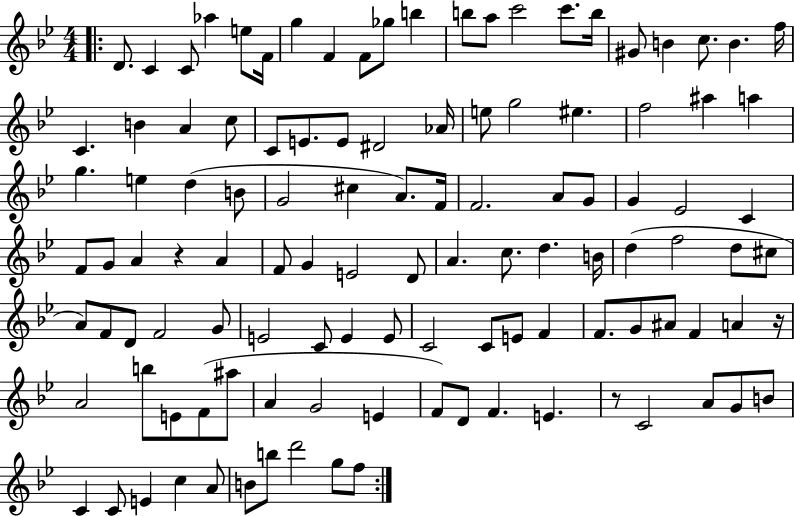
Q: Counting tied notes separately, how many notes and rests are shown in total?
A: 113